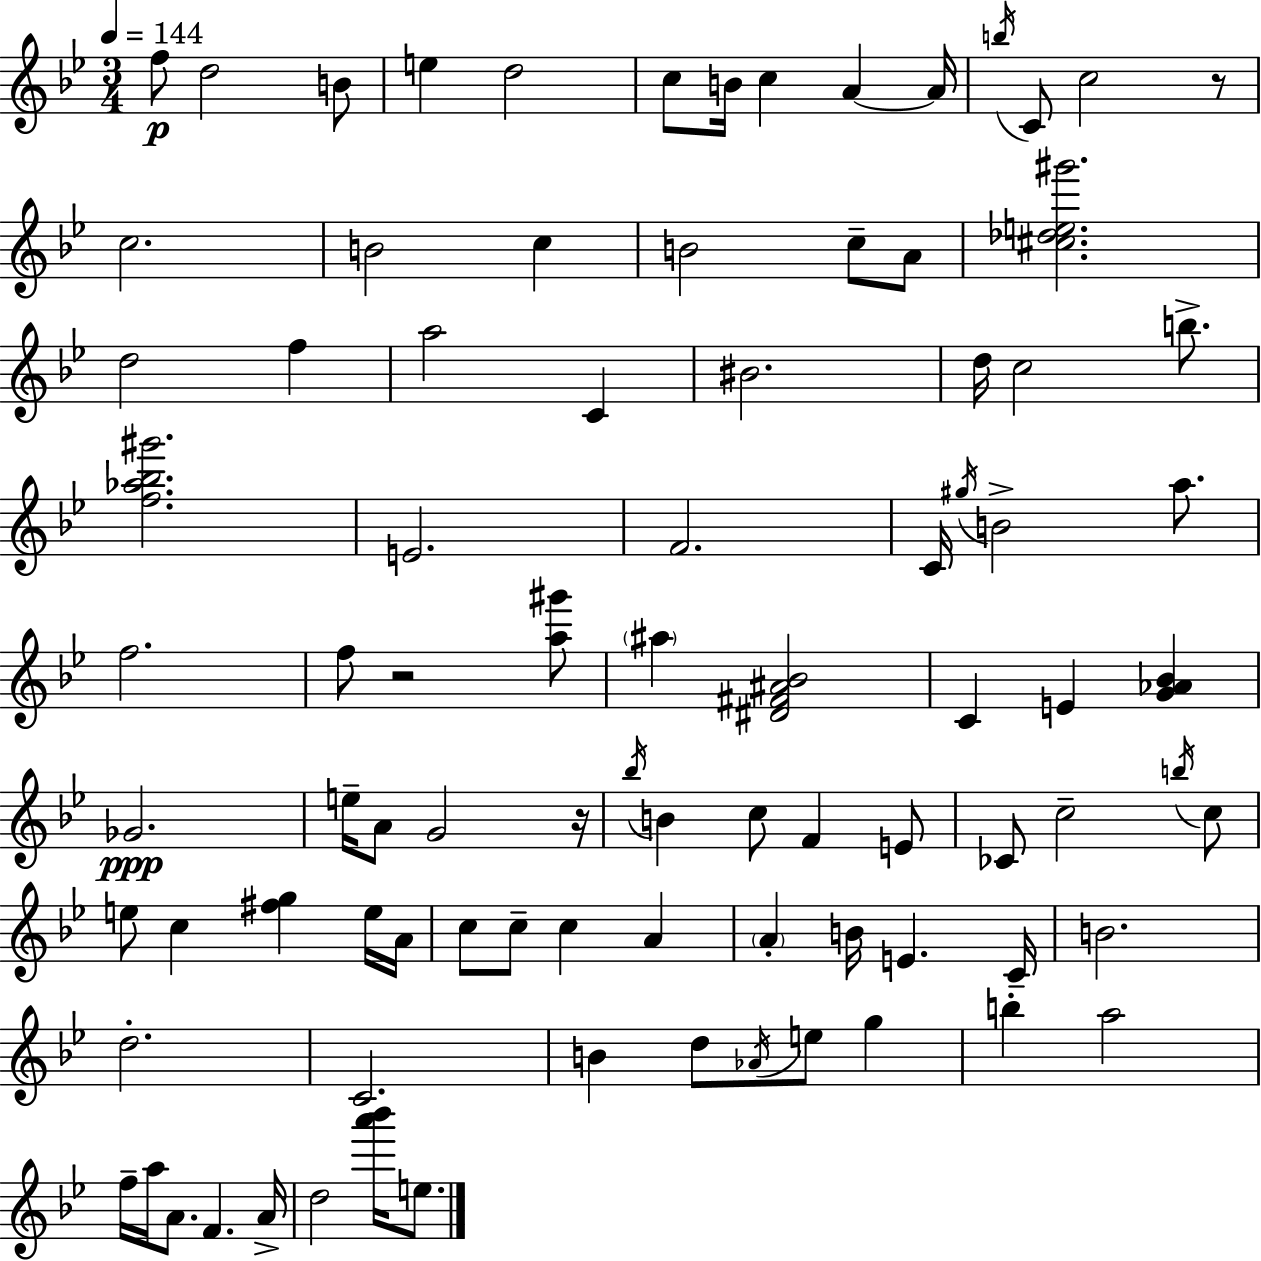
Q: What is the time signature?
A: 3/4